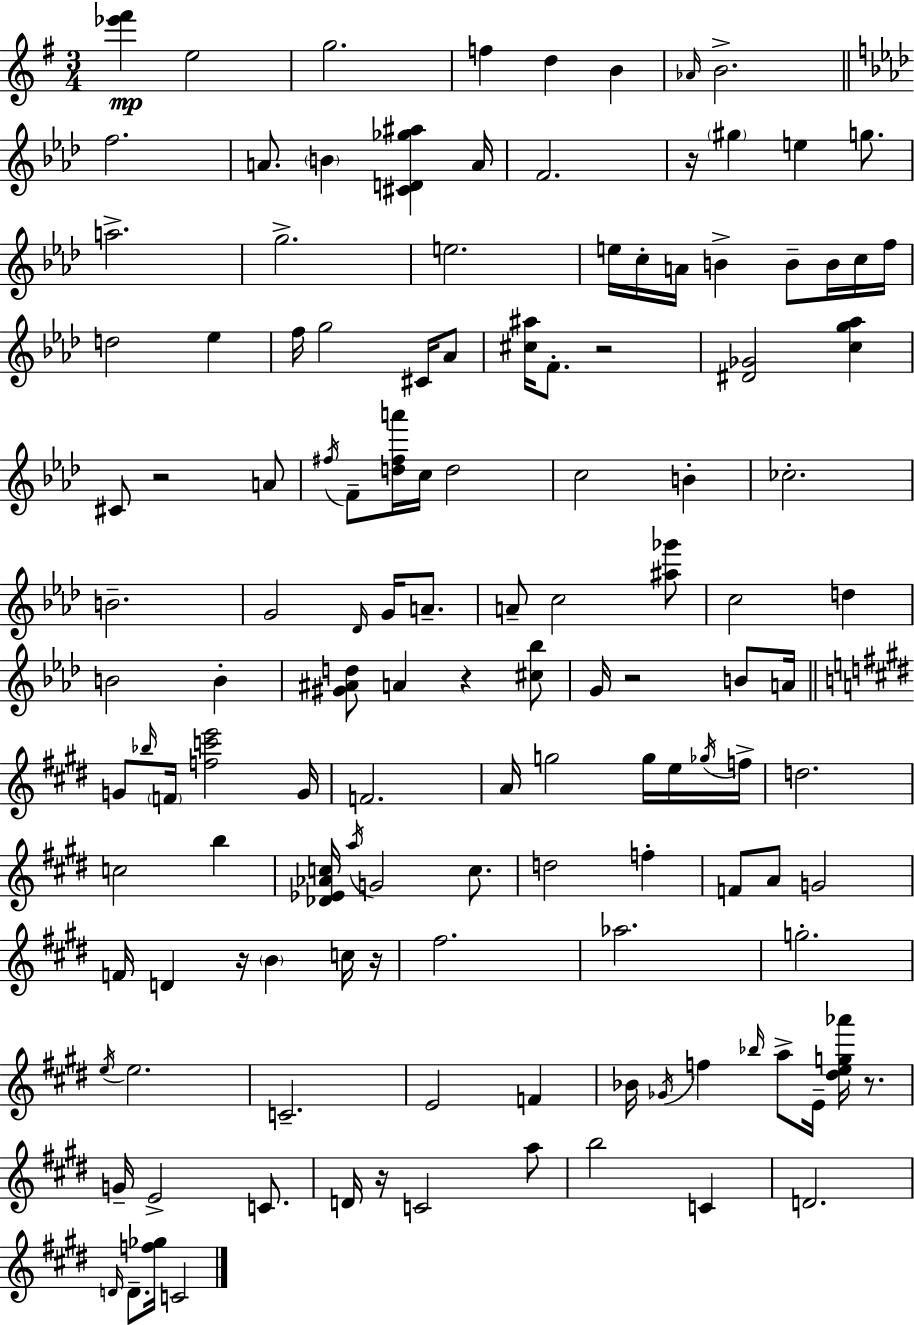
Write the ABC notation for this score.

X:1
T:
M:3/4
L:1/8
K:Em
!mp![_e'f']2 =e4 | g6 | =f2 d2 B2 | {_A/2} !accent!B6 ||
K:Ab
f6 | =A3/2 =B2 [^C=D_g^a]2 =A/2 | F6 | z/2 ^g2 =e2 =g3/2 |
!accent!=a6 | !accent!g6 | =e6 | =e/2 .c/2 =A/2 !accent!=B2 !tenuto!=B =B/2 c/2 f/2 |
=d4 e2 | f/2 g4 ^C/2 A | [^c^a]/2 .F3/2 z4 | [^D_G]4 [c=ga]2 |
^C z4 =A | {/^f/2} !tenuto!=F [=d^f=a']/2 c/2 =d4 | c4 .=B2 | ._c6 |
!tenuto!=B6 | G4 {D/2} G/2 !tenuto!=A3/2 | !tenuto!=A c4 [^a_g'] | c4 =d2 |
=B4 .=B2 | [^G^A=d] =A2 z2 [^cb] | G/2 z4 =B =A/2 ||
K:E
=G {_b/2} =F/2 [=f=c'e']4 =G/2 | =F6 | A/2 =g4 =g/2 e/2 {/_g/2} !accent!=f/2 | =d6 |
=c4 b2 | [_D_E_A=c]/2 {/=a/2} =G4 =c3/2 | =d4 .=f2 | =F A =G4 |
=F/2 =D2 z/2 B2 =c/2 z/2 | f6 | _a6 | .=g6 |
{/e/2} e6 | !tenuto!=C6 | E4 =F2 | _B/2 {/_G/2} =f2 {_b/2} !accent!a !tenuto!E/2 [de=g_a']/2 z3/2 |
!tenuto!=G/2 !accent!E4 =C3/2 | =D/2 z/2 =C4 a | b4 =C2 | =D6 |
{=D/2} !tenuto!=D3/2 [=f_g]/2 =C4 |]